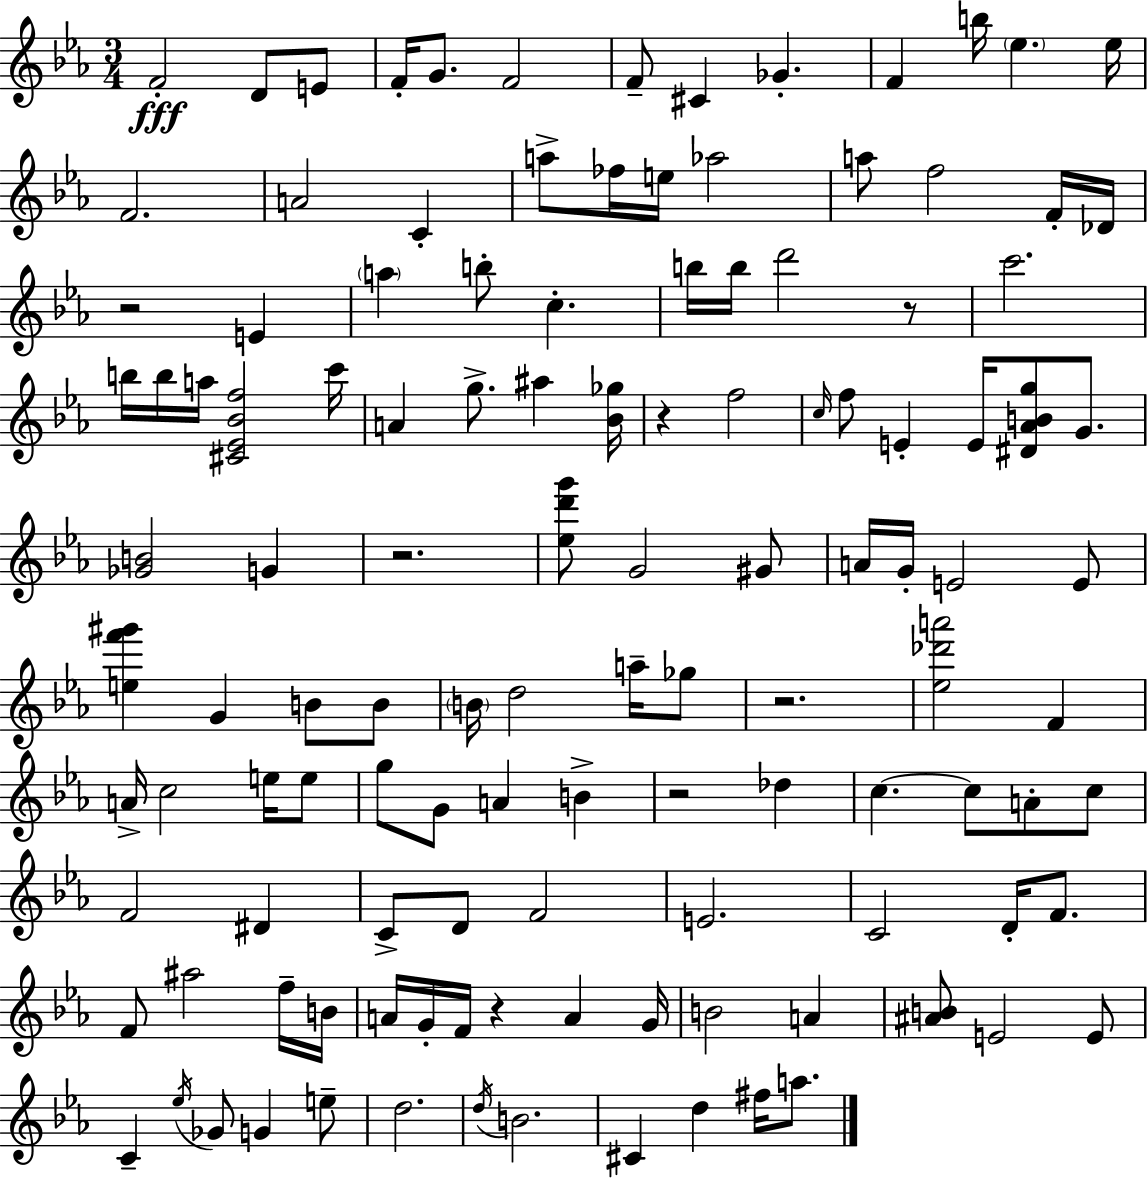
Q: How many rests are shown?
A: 7